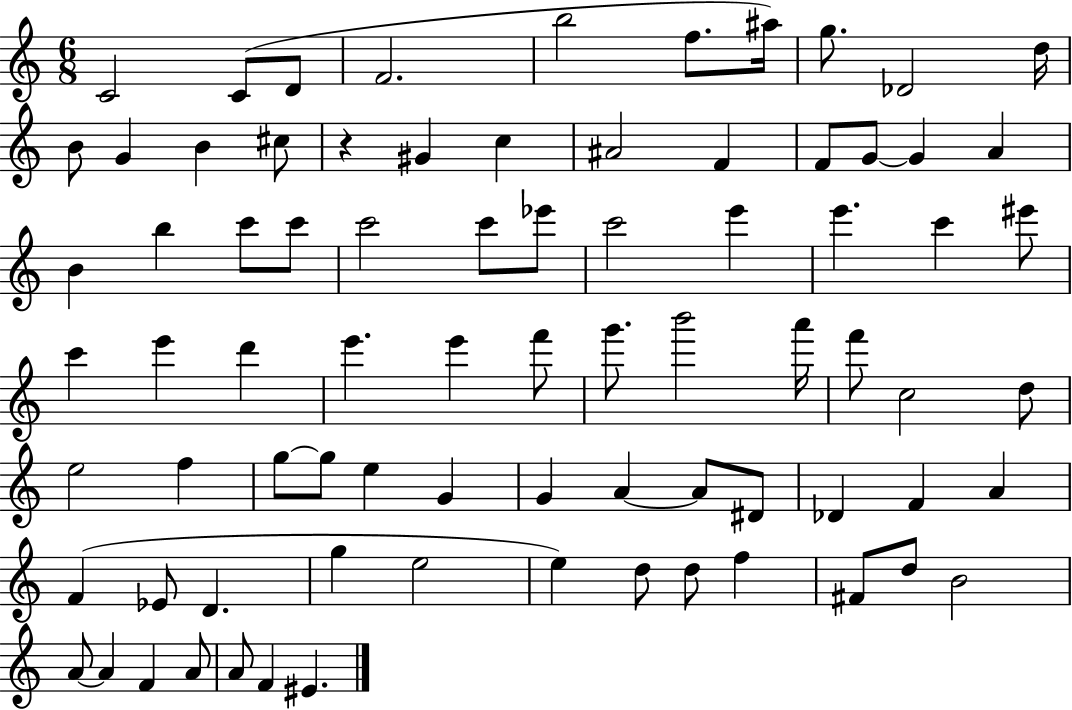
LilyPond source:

{
  \clef treble
  \numericTimeSignature
  \time 6/8
  \key c \major
  c'2 c'8( d'8 | f'2. | b''2 f''8. ais''16) | g''8. des'2 d''16 | \break b'8 g'4 b'4 cis''8 | r4 gis'4 c''4 | ais'2 f'4 | f'8 g'8~ g'4 a'4 | \break b'4 b''4 c'''8 c'''8 | c'''2 c'''8 ees'''8 | c'''2 e'''4 | e'''4. c'''4 eis'''8 | \break c'''4 e'''4 d'''4 | e'''4. e'''4 f'''8 | g'''8. b'''2 a'''16 | f'''8 c''2 d''8 | \break e''2 f''4 | g''8~ g''8 e''4 g'4 | g'4 a'4~ a'8 dis'8 | des'4 f'4 a'4 | \break f'4( ees'8 d'4. | g''4 e''2 | e''4) d''8 d''8 f''4 | fis'8 d''8 b'2 | \break a'8~ a'4 f'4 a'8 | a'8 f'4 eis'4. | \bar "|."
}